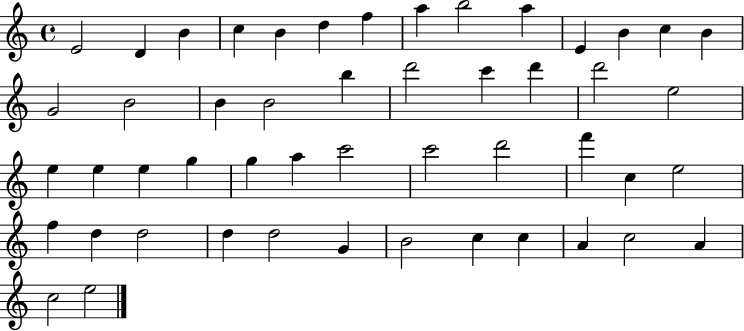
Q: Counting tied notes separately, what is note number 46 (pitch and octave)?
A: A4